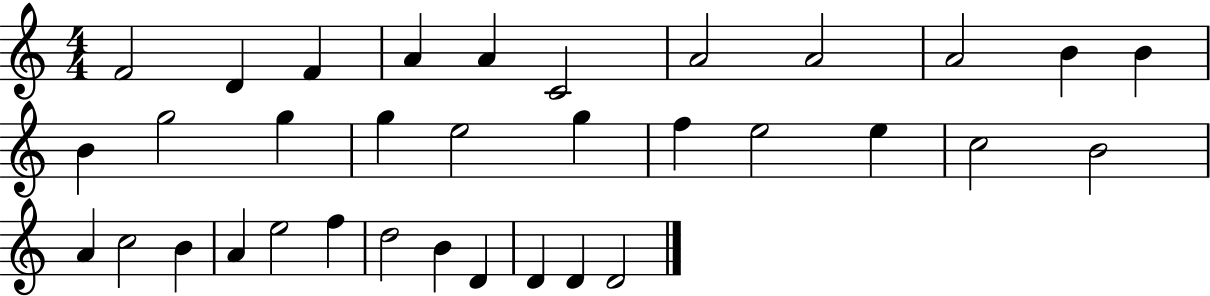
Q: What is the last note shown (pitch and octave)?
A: D4